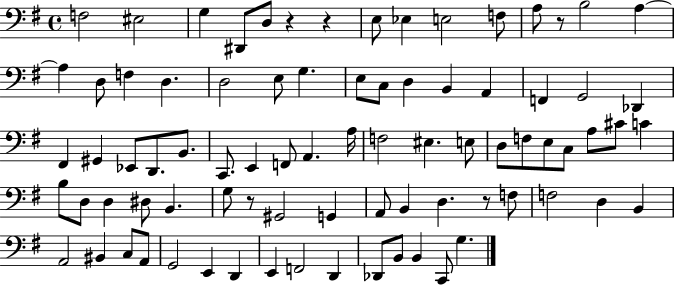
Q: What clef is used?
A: bass